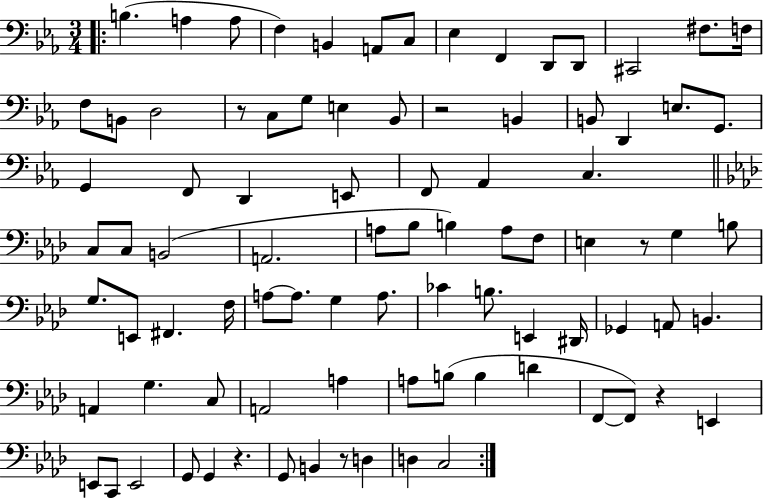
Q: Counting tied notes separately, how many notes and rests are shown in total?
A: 88